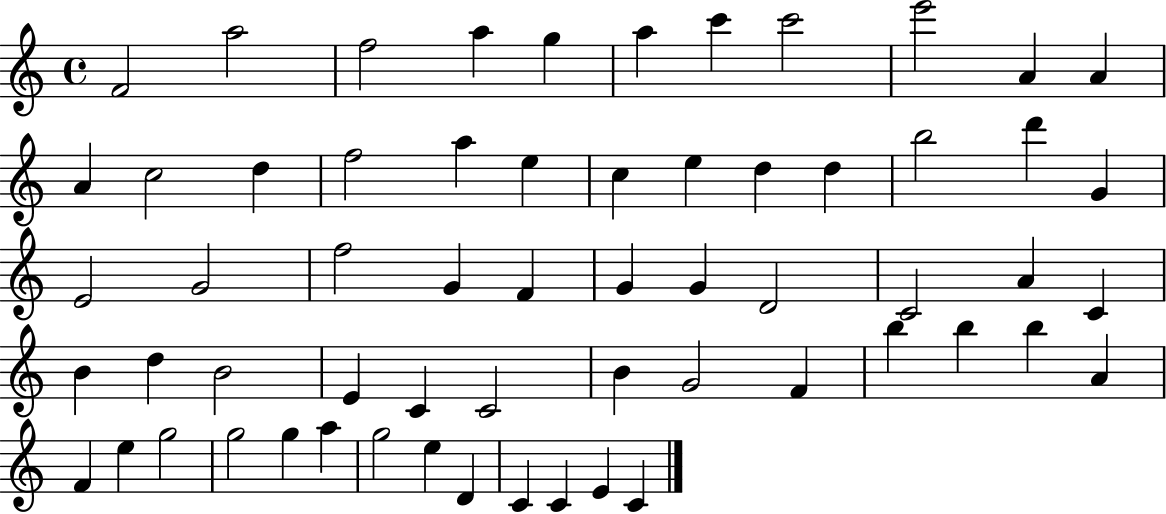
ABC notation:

X:1
T:
M:C
L:1/8
K:C
F4 a4 | f4 a2 g2 | a2 c'2 c'4 | e'4 A2 A2 |
A2 c4 d2 | f4 a2 e2 | c2 e2 d2 d2 | b4 d'2 G2 |
E4 G4 | f4 G2 F2 | G2 G2 D4 | C4 A2 C2 |
B2 d2 B4 | E2 C2 C4 | B2 G4 F2 | b2 b2 b2 A2 |
F2 e2 g4 | g4 g2 a2 | g4 e2 D2 | C2 C2 E2 C2 |]